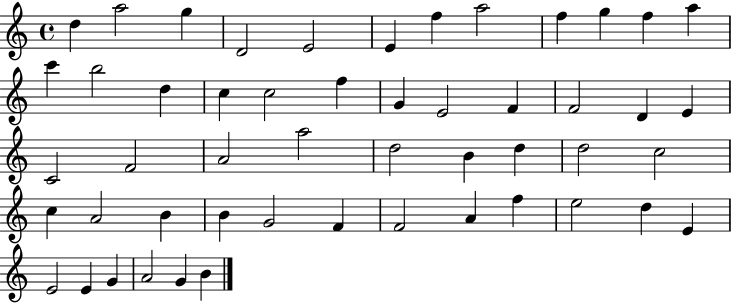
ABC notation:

X:1
T:
M:C
L:1/8
K:C
d2 a4 g2 | D4 E4 | E2 f2 a4 | f2 g2 f2 a2 |
c'2 b4 d2 | c2 c4 f2 | G2 E4 F2 | F4 D2 E2 |
C4 F4 | A4 a4 | d4 B2 d2 | d4 c4 |
c2 A4 B2 | B2 G4 F2 | F4 A2 f2 | e4 d2 E2 |
E4 E2 G2 | A4 G2 B2 |]